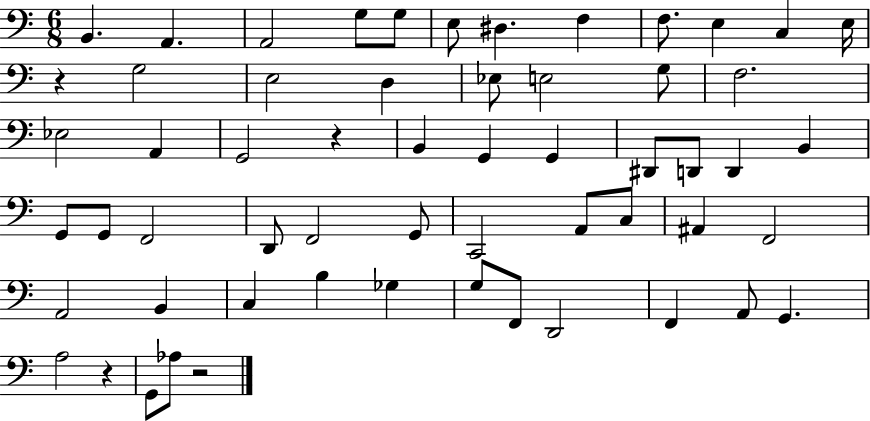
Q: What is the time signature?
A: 6/8